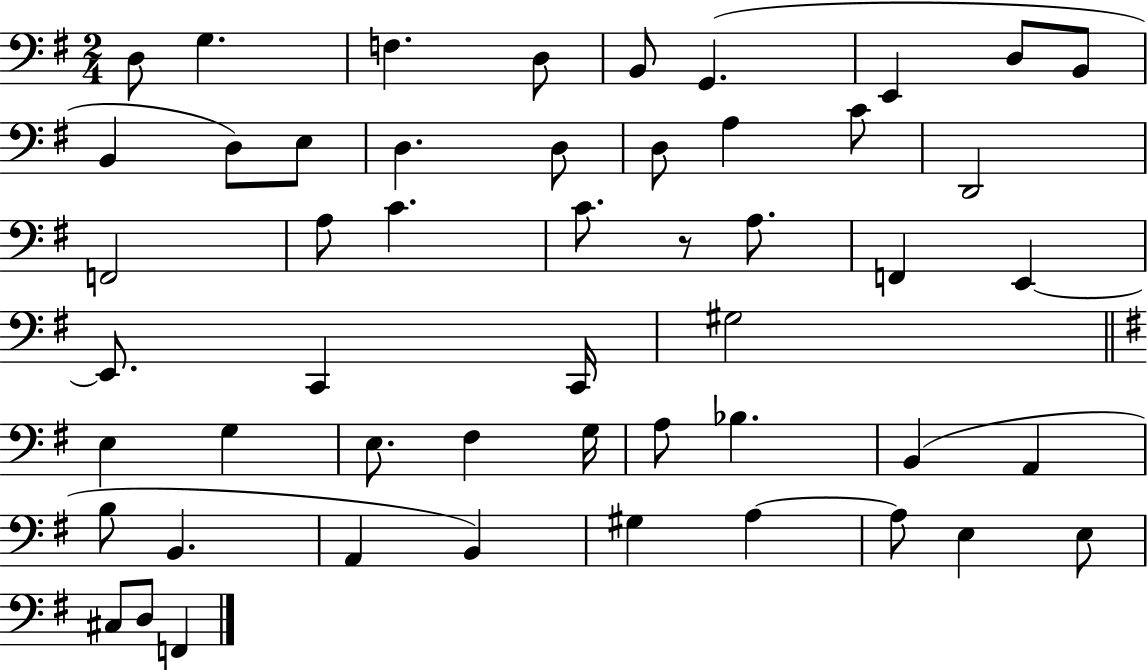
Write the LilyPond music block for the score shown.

{
  \clef bass
  \numericTimeSignature
  \time 2/4
  \key g \major
  d8 g4. | f4. d8 | b,8 g,4.( | e,4 d8 b,8 | \break b,4 d8) e8 | d4. d8 | d8 a4 c'8 | d,2 | \break f,2 | a8 c'4. | c'8. r8 a8. | f,4 e,4~ | \break e,8. c,4 c,16 | gis2 | \bar "||" \break \key g \major e4 g4 | e8. fis4 g16 | a8 bes4. | b,4( a,4 | \break b8 b,4. | a,4 b,4) | gis4 a4~ | a8 e4 e8 | \break cis8 d8 f,4 | \bar "|."
}